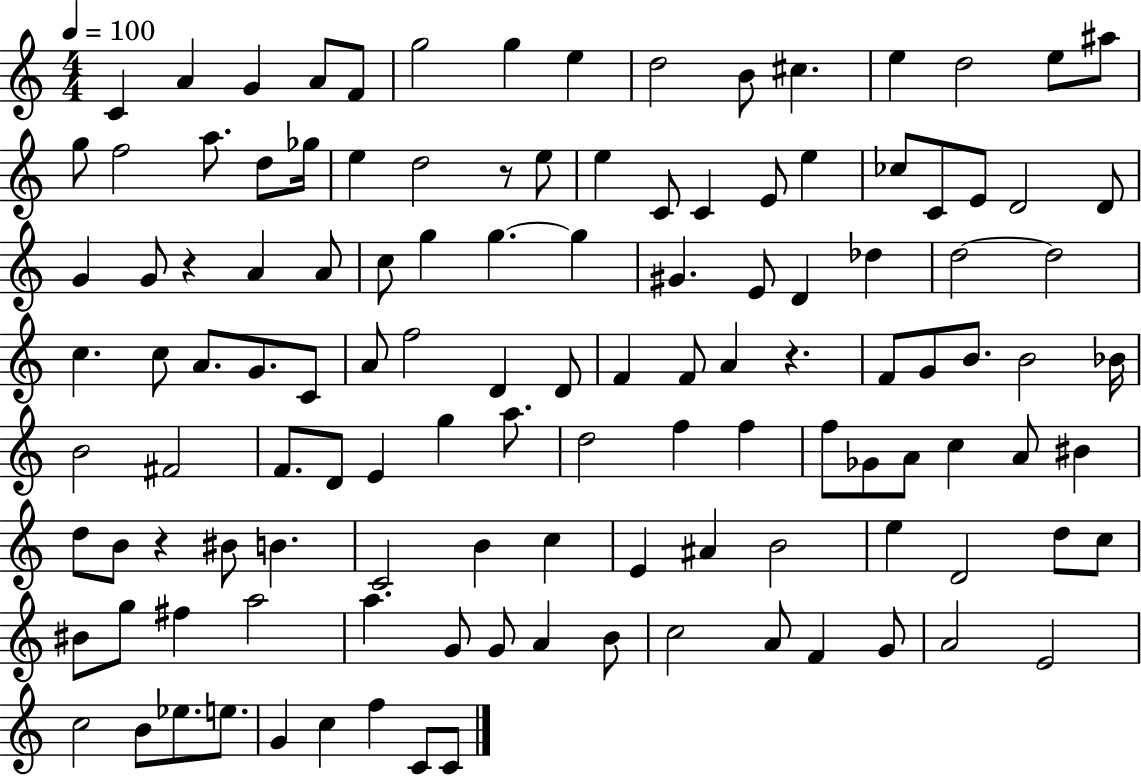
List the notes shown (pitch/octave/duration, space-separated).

C4/q A4/q G4/q A4/e F4/e G5/h G5/q E5/q D5/h B4/e C#5/q. E5/q D5/h E5/e A#5/e G5/e F5/h A5/e. D5/e Gb5/s E5/q D5/h R/e E5/e E5/q C4/e C4/q E4/e E5/q Cb5/e C4/e E4/e D4/h D4/e G4/q G4/e R/q A4/q A4/e C5/e G5/q G5/q. G5/q G#4/q. E4/e D4/q Db5/q D5/h D5/h C5/q. C5/e A4/e. G4/e. C4/e A4/e F5/h D4/q D4/e F4/q F4/e A4/q R/q. F4/e G4/e B4/e. B4/h Bb4/s B4/h F#4/h F4/e. D4/e E4/q G5/q A5/e. D5/h F5/q F5/q F5/e Gb4/e A4/e C5/q A4/e B#4/q D5/e B4/e R/q B#4/e B4/q. C4/h B4/q C5/q E4/q A#4/q B4/h E5/q D4/h D5/e C5/e B#4/e G5/e F#5/q A5/h A5/q. G4/e G4/e A4/q B4/e C5/h A4/e F4/q G4/e A4/h E4/h C5/h B4/e Eb5/e. E5/e. G4/q C5/q F5/q C4/e C4/e